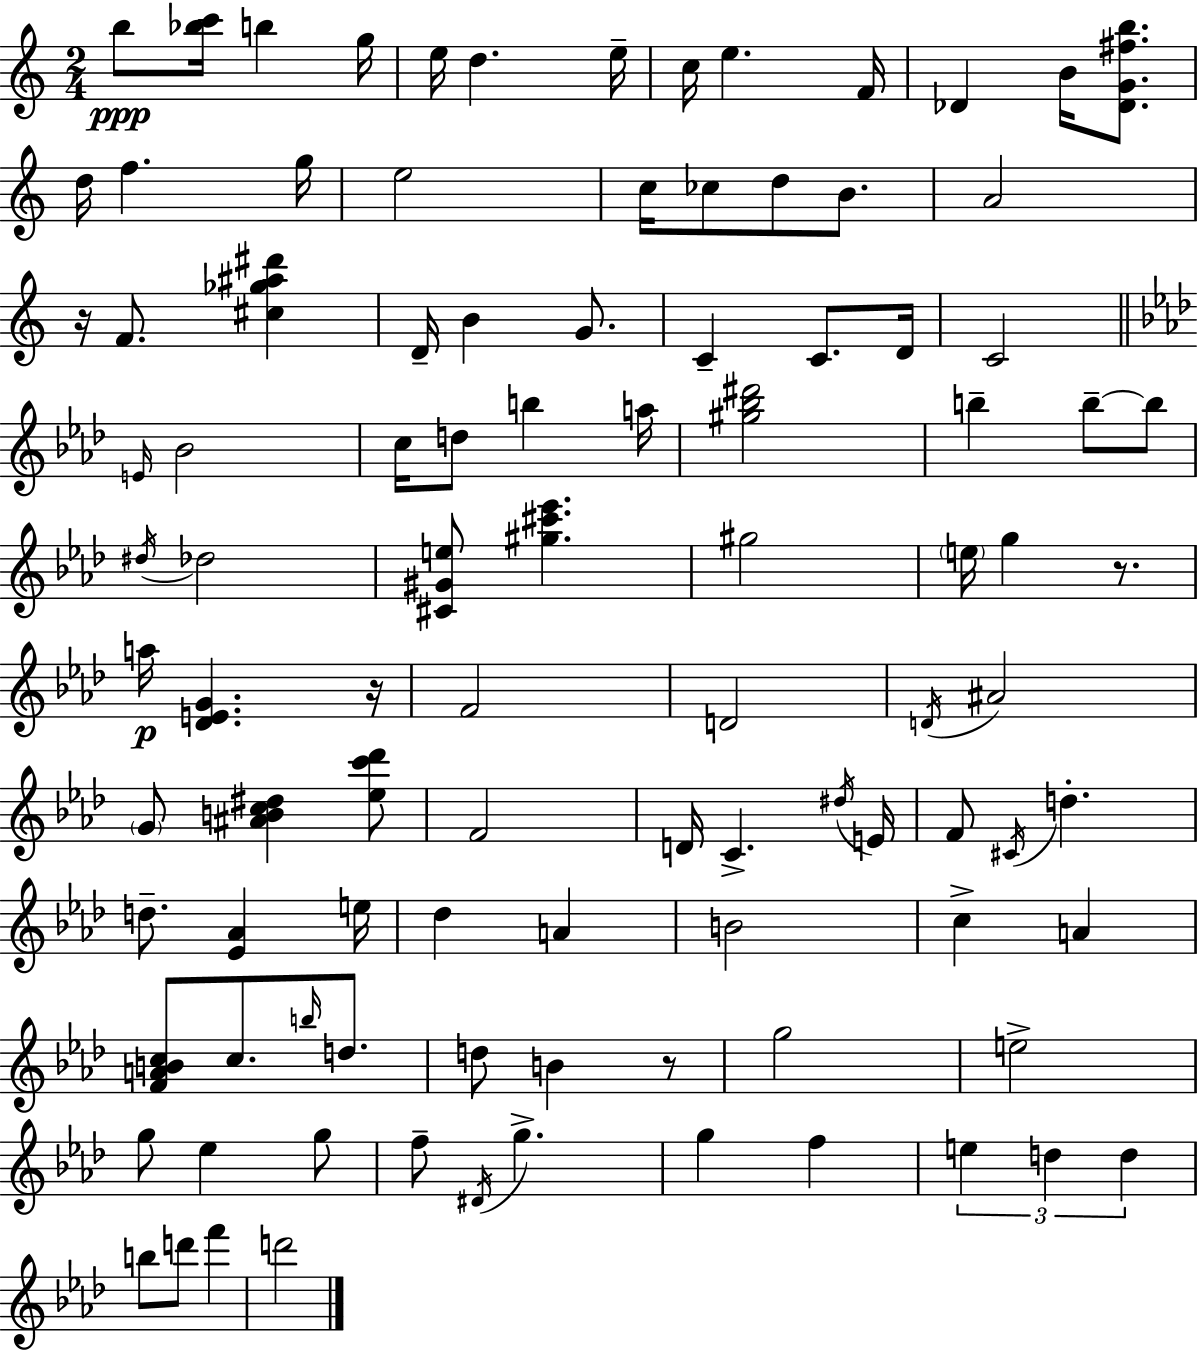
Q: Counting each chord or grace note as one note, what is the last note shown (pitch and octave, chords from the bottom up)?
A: D6